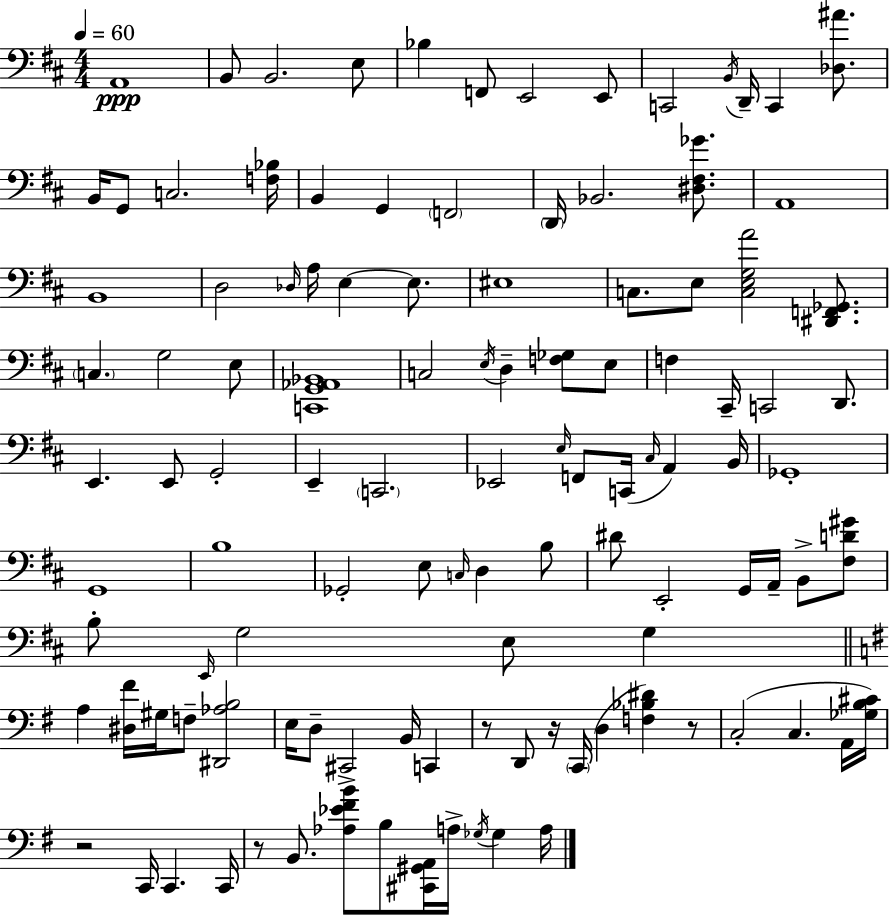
{
  \clef bass
  \numericTimeSignature
  \time 4/4
  \key d \major
  \tempo 4 = 60
  a,1\ppp | b,8 b,2. e8 | bes4 f,8 e,2 e,8 | c,2 \acciaccatura { b,16 } d,16-- c,4 <des ais'>8. | \break b,16 g,8 c2. <f bes>16 | b,4 g,4 \parenthesize f,2 | \parenthesize d,16 bes,2. <dis fis ges'>8. | a,1 | \break b,1 | d2 \grace { des16 } a16 e4~ e8. | eis1 | c8. e8 <c e g a'>2 <dis, f, ges,>8. | \break \parenthesize c4. g2 e8 | <c, g, aes, bes,>1 | c2 \acciaccatura { e16 } d4-- <f ges>8 e8 | f4 cis,16-- c,2 d,8. | \break e,4. e,8 g,2-. | e,4-- \parenthesize c,2. | ees,2 \grace { e16 } f,8 c,16( \grace { cis16 } a,4) b,16 | ges,1-. | \break g,1 | b1 | ges,2-. e8 \grace { c16 } d4 b8 | dis'8 e,2-. g,16 a,16-- b,8-> <fis d' gis'>8 | \break b8-. \grace { e,16 } g2 e8 g4 | \bar "||" \break \key g \major a4 <dis fis'>16 gis16 f8-- <dis, aes b>2 | e16 d8-- cis,2-> b,16 c,4 | r8 d,8 r16 \parenthesize c,16( d4 <f bes dis'>4) r8 | c2-.( c4. a,16 <ges b cis'>16) | \break r2 c,16 c,4. c,16 | r8 b,8. <aes ees' fis' b'>8 b8 <cis, gis, a,>16 a16-> \acciaccatura { ges16 } ges4 a16 | \bar "|."
}